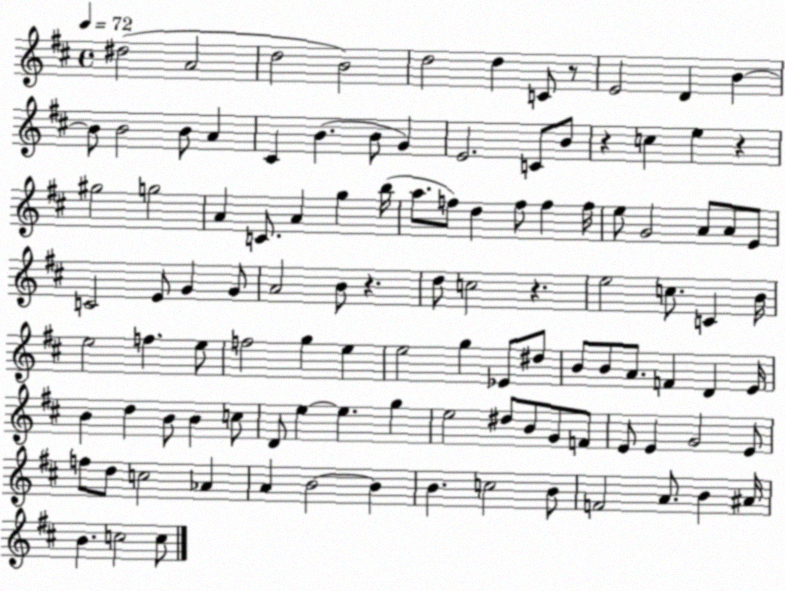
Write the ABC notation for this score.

X:1
T:
M:C
L:1/8
Q:1/4=72
K:D
(^d4 A4 | d4 B4) | d4 d2 =C z | E4 D2 B2- |
B B4 B A2 | C2 (B3 B G2) | E6 =C B | z2 =c2 e2 z2 |
^g4 =g4 | A2 =C3/2 A2 g2 (b/2 | a3/2 =f) d2 =f =f2 =f/2 | e G4 A A E |
=C4 E G2 G | A4 B z3 | d =c4 z3 | e4 =c3/2 =C2 B/2 |
e4 =f3 e | =f4 g2 e2 | e4 g2 _E ^d | B B A3/2 =F2 D2 E/2 |
B2 d2 B B2 =c | D e2- e3 g2 | e4 ^d B G =F | E E2 G4 E |
=f d =c4 _A2 | A2 B4- B2 | B3 =c4 B | =F4 A3/2 B2 ^A/2 |
B3 =c4 =c |]